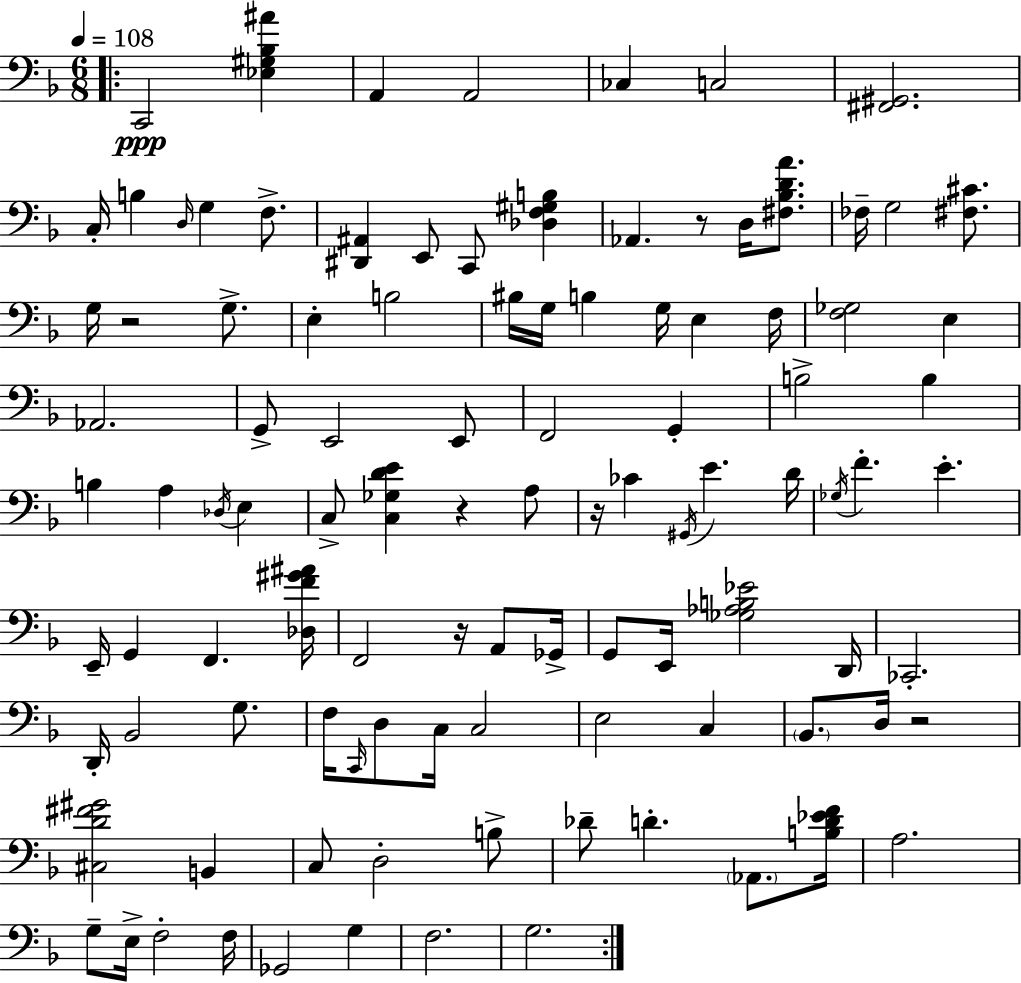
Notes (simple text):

C2/h [Eb3,G#3,Bb3,A#4]/q A2/q A2/h Cb3/q C3/h [F#2,G#2]/h. C3/s B3/q {D3/s} G3/q F3/e. [D#2,A#2]/q E2/e C2/e [Db3,F3,G#3,B3]/q Ab2/q. R/e D3/s [F#3,Bb3,D4,A4]/e. Fb3/s G3/h [F#3,C#4]/e. G3/s R/h G3/e. E3/q B3/h B#3/s G3/s B3/q G3/s E3/q F3/s [F3,Gb3]/h E3/q Ab2/h. G2/e E2/h E2/e F2/h G2/q B3/h B3/q B3/q A3/q {Db3/s} E3/q C3/e [C3,Gb3,D4,E4]/q R/q A3/e R/s Cb4/q {G#2/s} E4/q. D4/s {Gb3/s} F4/q. E4/q. E2/s G2/q F2/q. [Db3,F4,G#4,A#4]/s F2/h R/s A2/e Gb2/s G2/e E2/s [Gb3,Ab3,B3,Eb4]/h D2/s Cb2/h. D2/s Bb2/h G3/e. F3/s {C2/s} D3/e C3/s C3/h E3/h C3/q Bb2/e. D3/s R/h [C#3,D4,F#4,G#4]/h B2/q C3/e D3/h B3/e Db4/e D4/q. Ab2/e. [B3,D4,Eb4,F4]/s A3/h. G3/e E3/s F3/h F3/s Gb2/h G3/q F3/h. G3/h.